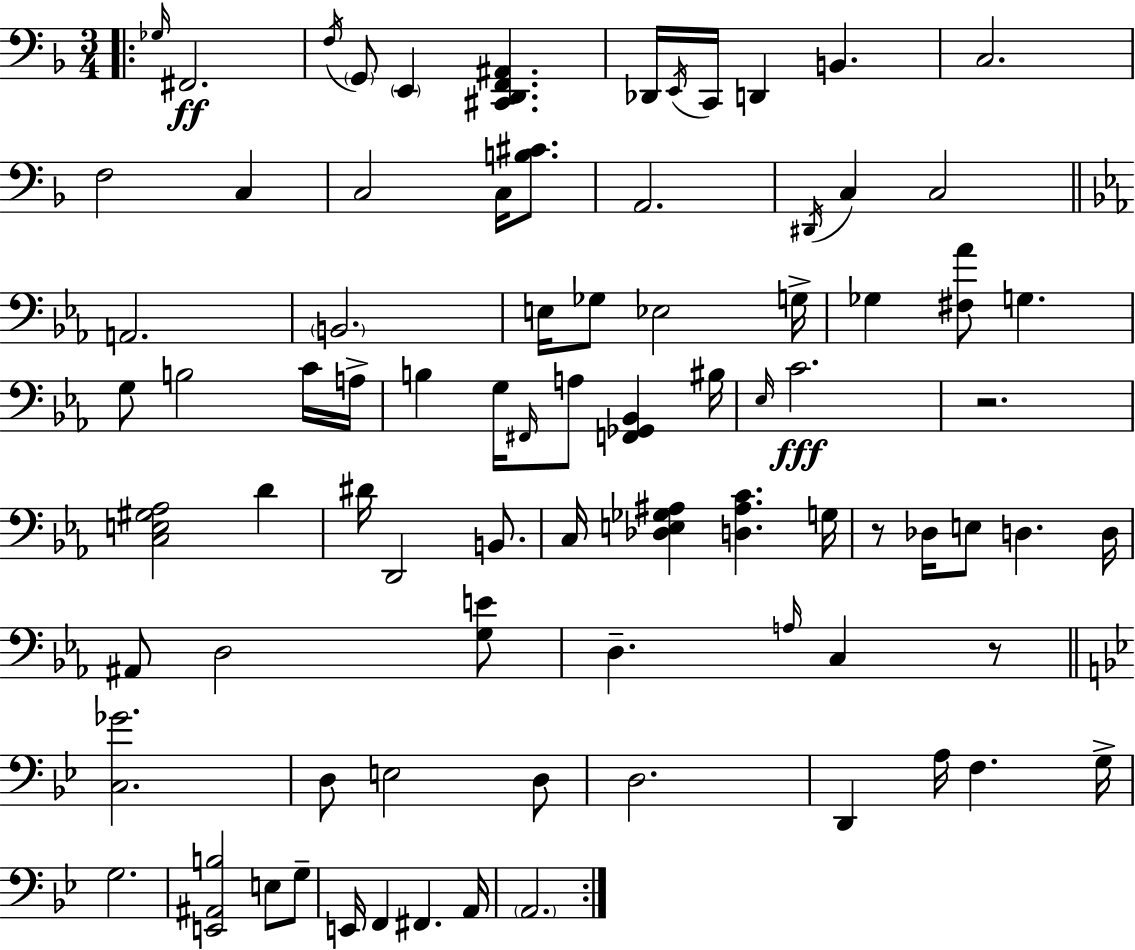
{
  \clef bass
  \numericTimeSignature
  \time 3/4
  \key d \minor
  \repeat volta 2 { \bar ".|:" \grace { ges16 }\ff fis,2. | \acciaccatura { f16 } \parenthesize g,8 \parenthesize e,4 <cis, d, f, ais,>4. | des,16 \acciaccatura { e,16 } c,16 d,4 b,4. | c2. | \break f2 c4 | c2 c16 <b cis'>8. | a,2. | \acciaccatura { dis,16 } c4 c2 | \break \bar "||" \break \key c \minor a,2. | \parenthesize b,2. | e16 ges8 ees2 g16-> | ges4 <fis aes'>8 g4. | \break g8 b2 c'16 a16-> | b4 g16 \grace { fis,16 } a8 <f, ges, bes,>4 bis16 | \grace { ees16 } c'2.\fff | r2. | \break <c e gis aes>2 d'4 | dis'16 d,2 b,8. | c16 <des e ges ais>4 <d ais c'>4. g16 | r8 des16 e8 d4. d16 | \break ais,8 d2 <g e'>8 | d4.-- \grace { a16 } c4 r8 | \bar "||" \break \key g \minor <c ges'>2. | d8 e2 d8 | d2. | d,4 a16 f4. g16-> | \break g2. | <e, ais, b>2 e8 g8-- | e,16 f,4 fis,4. a,16 | \parenthesize a,2. | \break }
}